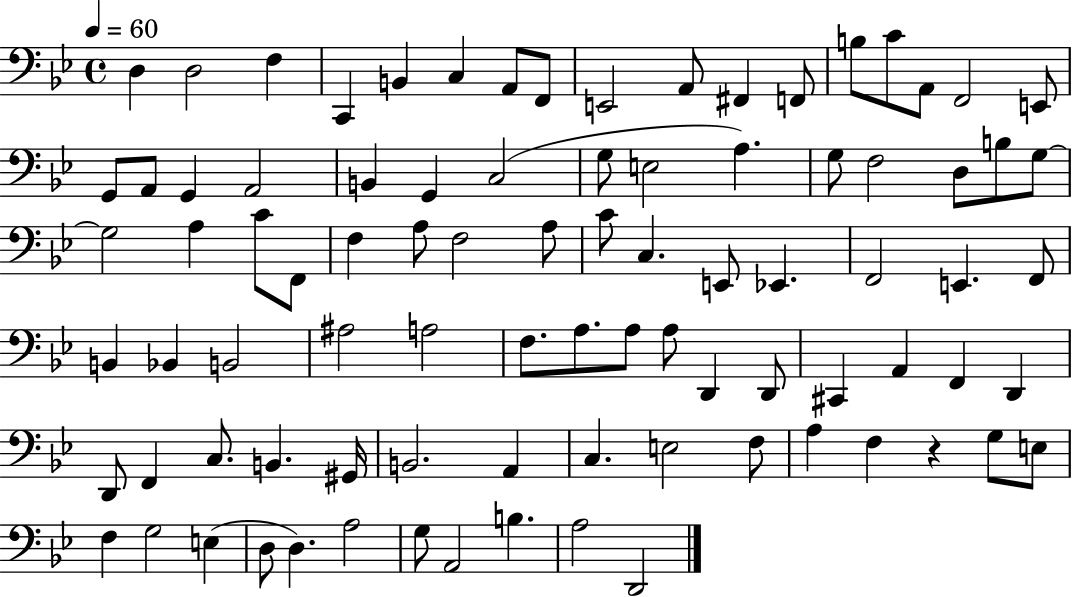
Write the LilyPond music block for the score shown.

{
  \clef bass
  \time 4/4
  \defaultTimeSignature
  \key bes \major
  \tempo 4 = 60
  d4 d2 f4 | c,4 b,4 c4 a,8 f,8 | e,2 a,8 fis,4 f,8 | b8 c'8 a,8 f,2 e,8 | \break g,8 a,8 g,4 a,2 | b,4 g,4 c2( | g8 e2 a4.) | g8 f2 d8 b8 g8~ | \break g2 a4 c'8 f,8 | f4 a8 f2 a8 | c'8 c4. e,8 ees,4. | f,2 e,4. f,8 | \break b,4 bes,4 b,2 | ais2 a2 | f8. a8. a8 a8 d,4 d,8 | cis,4 a,4 f,4 d,4 | \break d,8 f,4 c8. b,4. gis,16 | b,2. a,4 | c4. e2 f8 | a4 f4 r4 g8 e8 | \break f4 g2 e4( | d8 d4.) a2 | g8 a,2 b4. | a2 d,2 | \break \bar "|."
}